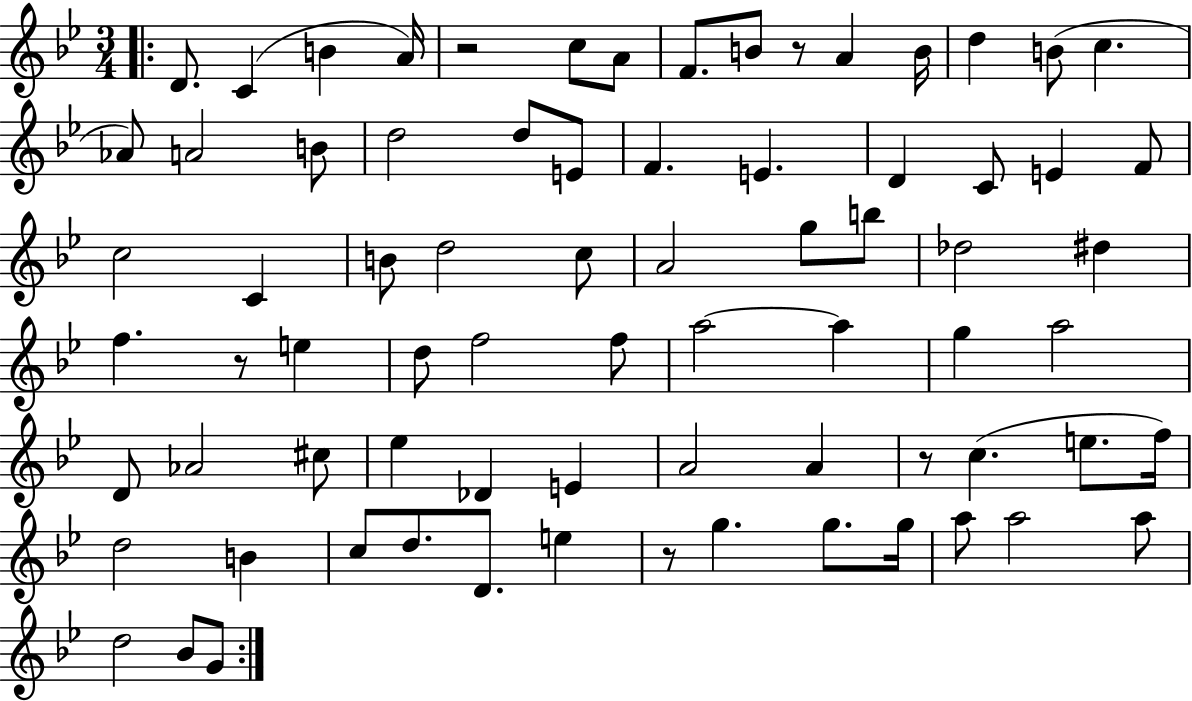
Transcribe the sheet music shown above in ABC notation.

X:1
T:
M:3/4
L:1/8
K:Bb
|: D3/2 (C2 =B2 A/2) | z4 c A | F3/2 =B z A2 =B/2 | d2 (=B c3 |
_A) =A4 =B | d4 d =E | F3 =E3 | D2 C =E2 F |
c4 C2 | =B d4 c | A4 g =b | _d4 ^d2 |
f3 z =e2 | d f4 f | a4- a2 | g2 a4 |
D _A4 ^c | e2 _D2 =E2 | A4 A2 | z (c3 =e3/2 f/2) |
d4 =B2 | c d3/2 D3/2 =e2 | z g3 g3/2 g/2 | a a4 a |
d4 B G :|